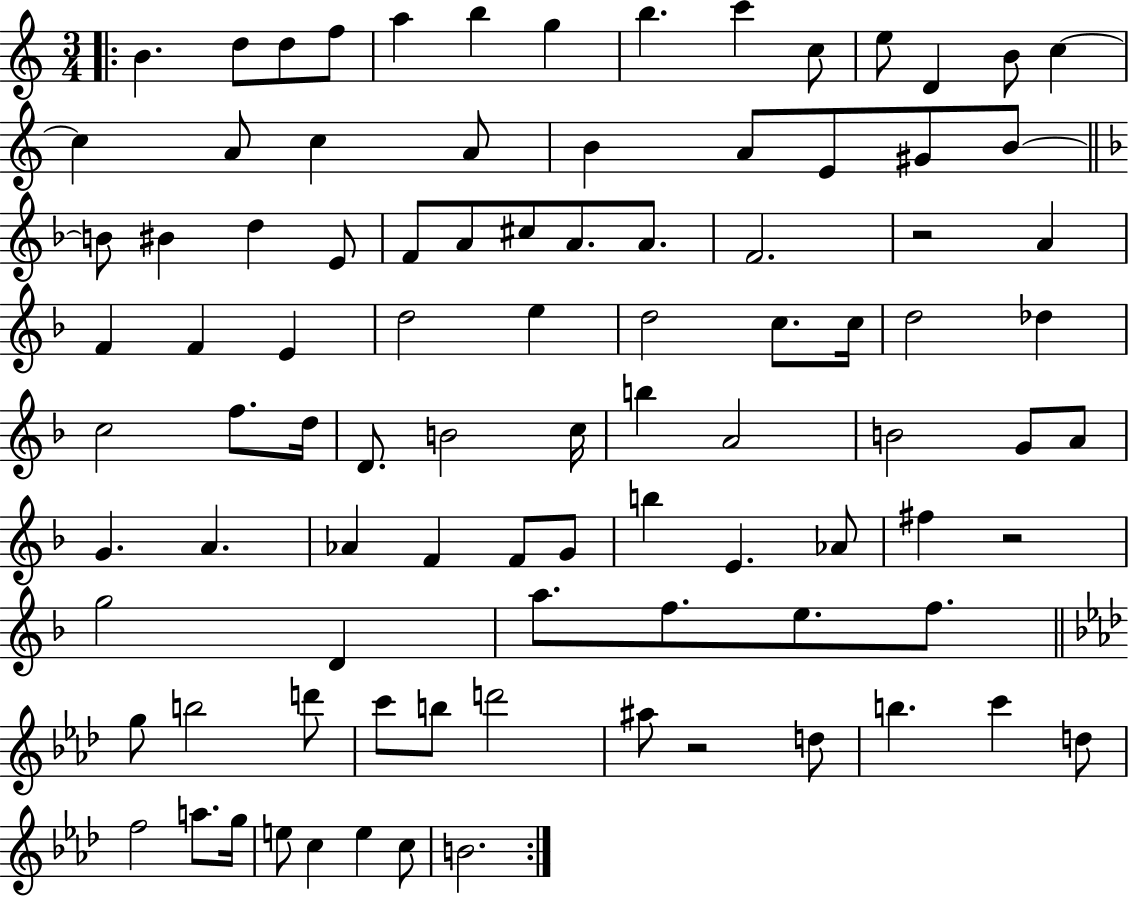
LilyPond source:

{
  \clef treble
  \numericTimeSignature
  \time 3/4
  \key c \major
  \repeat volta 2 { \bar ".|:" b'4. d''8 d''8 f''8 | a''4 b''4 g''4 | b''4. c'''4 c''8 | e''8 d'4 b'8 c''4~ | \break c''4 a'8 c''4 a'8 | b'4 a'8 e'8 gis'8 b'8~ | \bar "||" \break \key f \major b'8 bis'4 d''4 e'8 | f'8 a'8 cis''8 a'8. a'8. | f'2. | r2 a'4 | \break f'4 f'4 e'4 | d''2 e''4 | d''2 c''8. c''16 | d''2 des''4 | \break c''2 f''8. d''16 | d'8. b'2 c''16 | b''4 a'2 | b'2 g'8 a'8 | \break g'4. a'4. | aes'4 f'4 f'8 g'8 | b''4 e'4. aes'8 | fis''4 r2 | \break g''2 d'4 | a''8. f''8. e''8. f''8. | \bar "||" \break \key f \minor g''8 b''2 d'''8 | c'''8 b''8 d'''2 | ais''8 r2 d''8 | b''4. c'''4 d''8 | \break f''2 a''8. g''16 | e''8 c''4 e''4 c''8 | b'2. | }
}